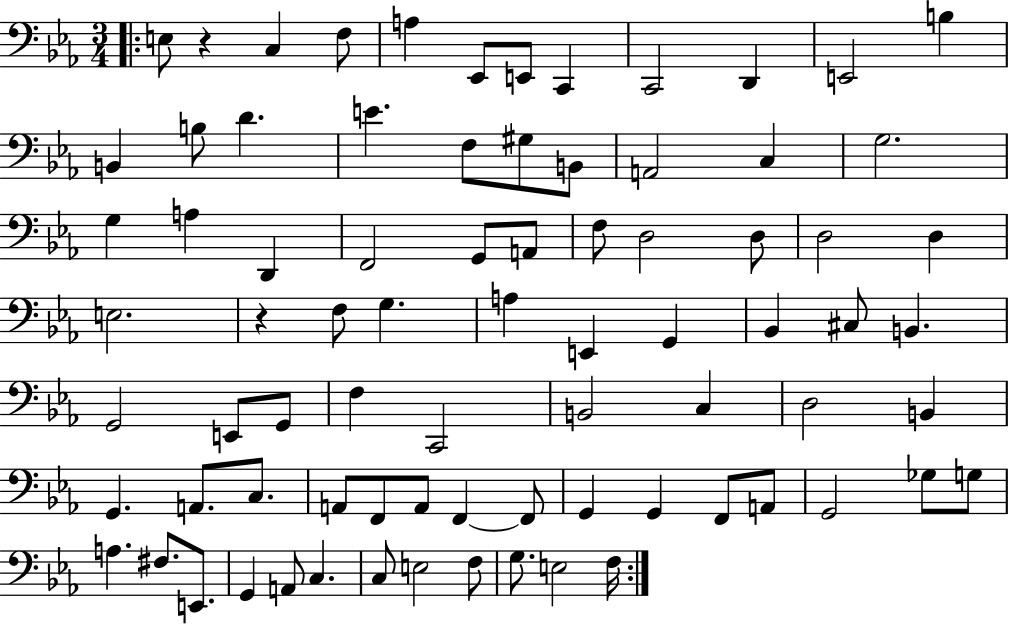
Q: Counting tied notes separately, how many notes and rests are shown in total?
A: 79